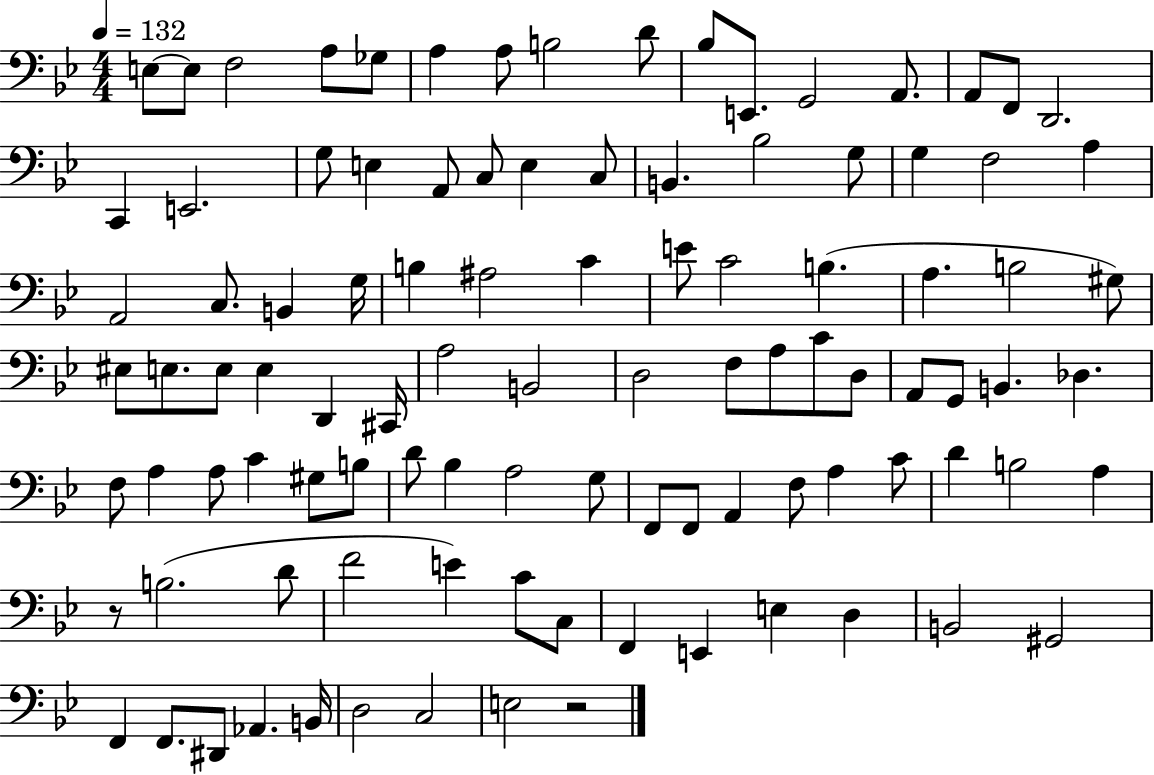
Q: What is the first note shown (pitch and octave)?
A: E3